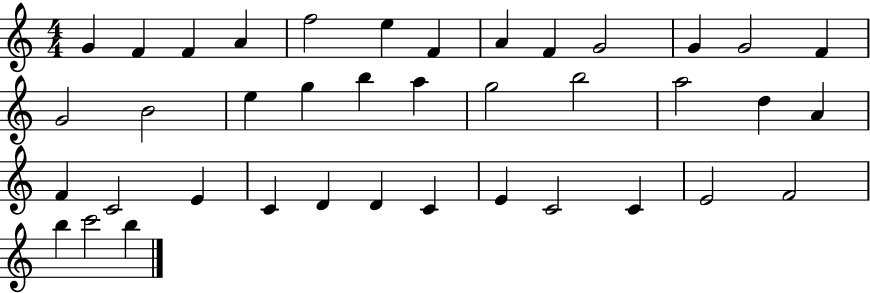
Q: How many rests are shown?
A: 0